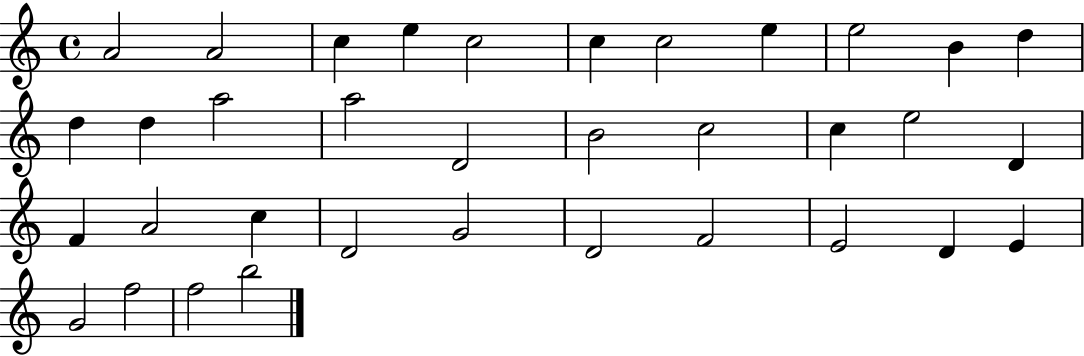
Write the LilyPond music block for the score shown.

{
  \clef treble
  \time 4/4
  \defaultTimeSignature
  \key c \major
  a'2 a'2 | c''4 e''4 c''2 | c''4 c''2 e''4 | e''2 b'4 d''4 | \break d''4 d''4 a''2 | a''2 d'2 | b'2 c''2 | c''4 e''2 d'4 | \break f'4 a'2 c''4 | d'2 g'2 | d'2 f'2 | e'2 d'4 e'4 | \break g'2 f''2 | f''2 b''2 | \bar "|."
}